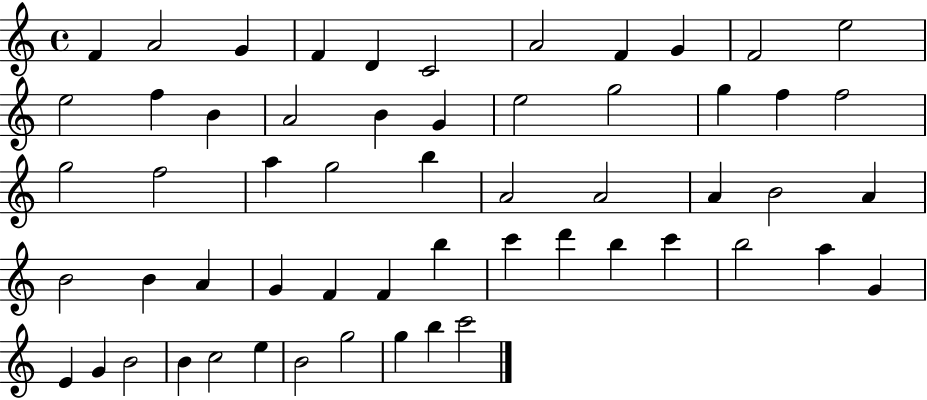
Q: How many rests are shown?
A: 0